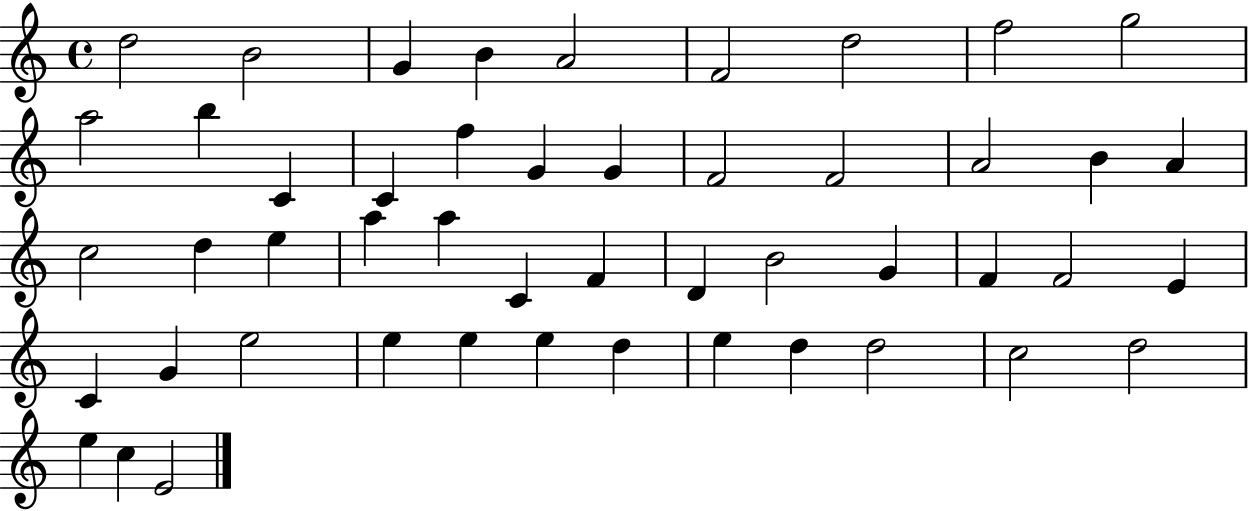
{
  \clef treble
  \time 4/4
  \defaultTimeSignature
  \key c \major
  d''2 b'2 | g'4 b'4 a'2 | f'2 d''2 | f''2 g''2 | \break a''2 b''4 c'4 | c'4 f''4 g'4 g'4 | f'2 f'2 | a'2 b'4 a'4 | \break c''2 d''4 e''4 | a''4 a''4 c'4 f'4 | d'4 b'2 g'4 | f'4 f'2 e'4 | \break c'4 g'4 e''2 | e''4 e''4 e''4 d''4 | e''4 d''4 d''2 | c''2 d''2 | \break e''4 c''4 e'2 | \bar "|."
}